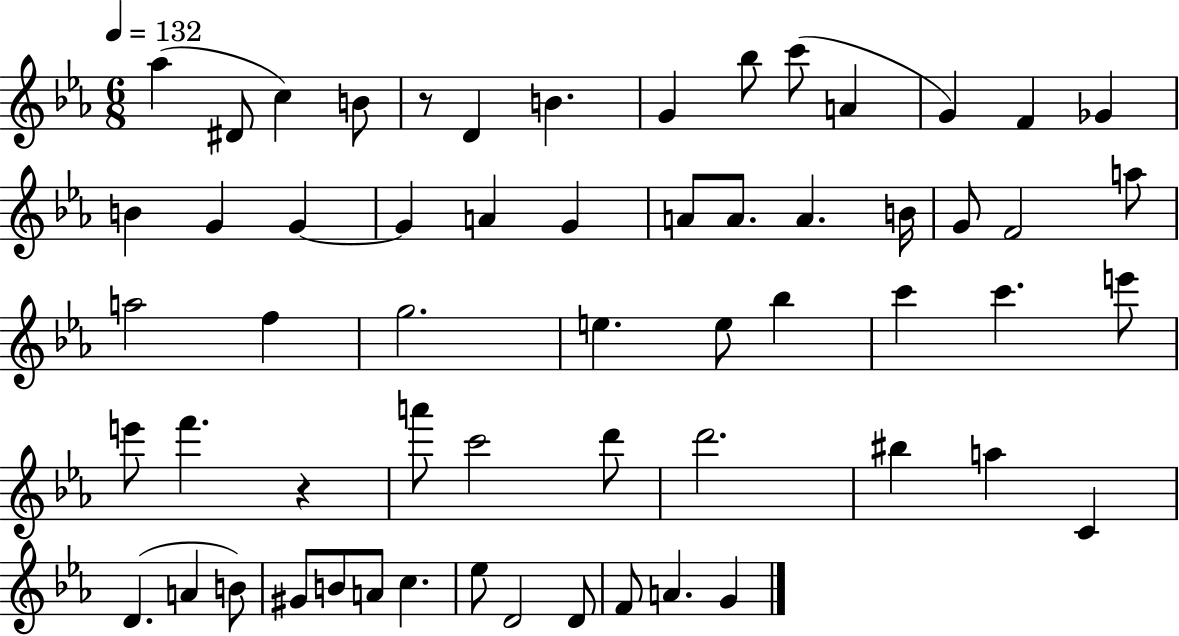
Ab5/q D#4/e C5/q B4/e R/e D4/q B4/q. G4/q Bb5/e C6/e A4/q G4/q F4/q Gb4/q B4/q G4/q G4/q G4/q A4/q G4/q A4/e A4/e. A4/q. B4/s G4/e F4/h A5/e A5/h F5/q G5/h. E5/q. E5/e Bb5/q C6/q C6/q. E6/e E6/e F6/q. R/q A6/e C6/h D6/e D6/h. B#5/q A5/q C4/q D4/q. A4/q B4/e G#4/e B4/e A4/e C5/q. Eb5/e D4/h D4/e F4/e A4/q. G4/q